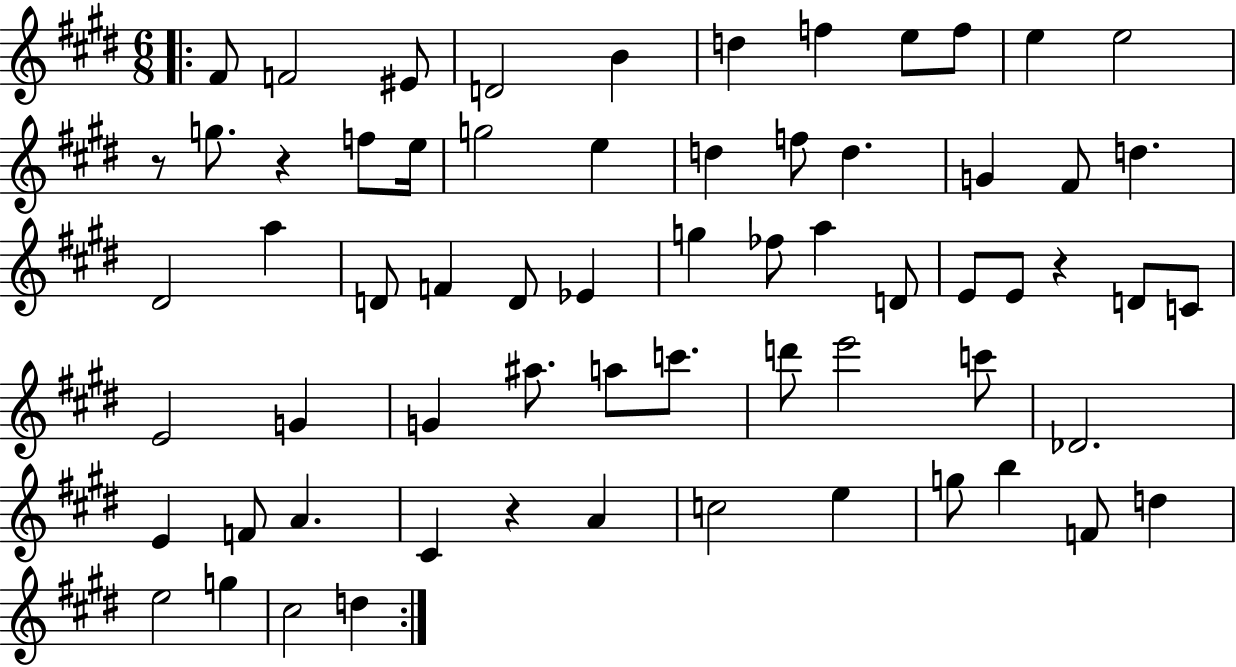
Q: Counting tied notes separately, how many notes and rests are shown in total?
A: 65